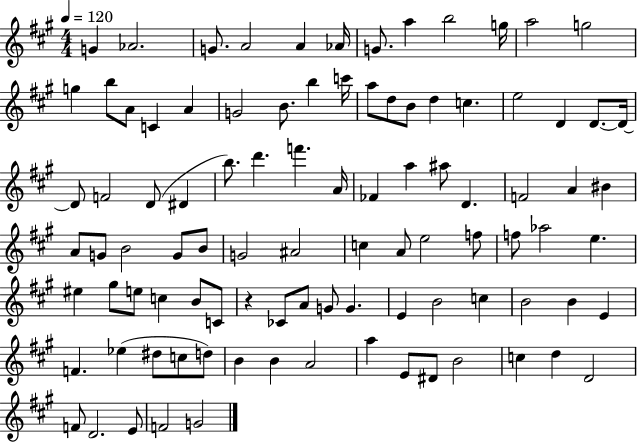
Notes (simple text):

G4/q Ab4/h. G4/e. A4/h A4/q Ab4/s G4/e. A5/q B5/h G5/s A5/h G5/h G5/q B5/e A4/e C4/q A4/q G4/h B4/e. B5/q C6/s A5/e D5/e B4/e D5/q C5/q. E5/h D4/q D4/e. D4/s D4/e F4/h D4/e D#4/q B5/e. D6/q. F6/q. A4/s Fb4/q A5/q A#5/e D4/q. F4/h A4/q B#4/q A4/e G4/e B4/h G4/e B4/e G4/h A#4/h C5/q A4/e E5/h F5/e F5/e Ab5/h E5/q. E#5/q G#5/e E5/e C5/q B4/e C4/e R/q Cb4/e A4/e G4/e G4/q. E4/q B4/h C5/q B4/h B4/q E4/q F4/q. Eb5/q D#5/e C5/e D5/e B4/q B4/q A4/h A5/q E4/e D#4/e B4/h C5/q D5/q D4/h F4/e D4/h. E4/e F4/h G4/h